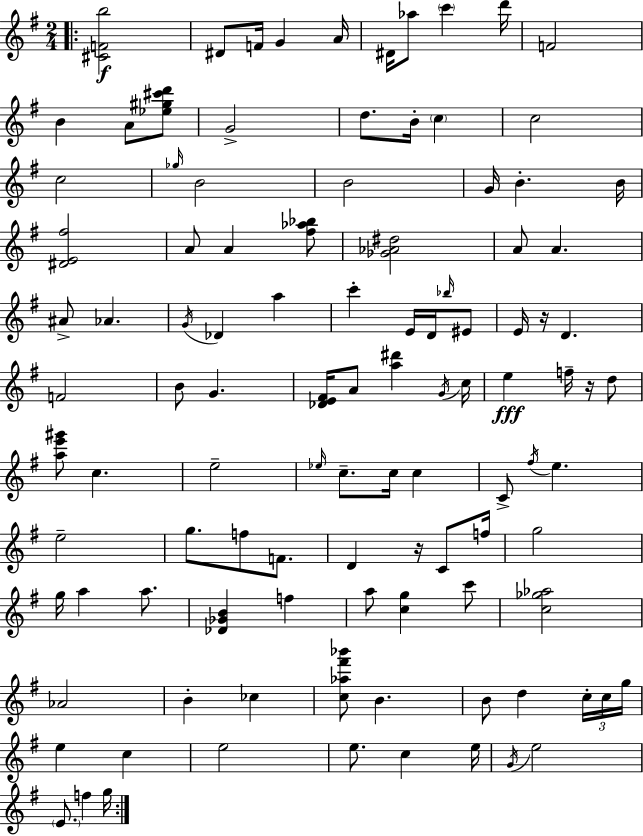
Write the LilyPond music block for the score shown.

{
  \clef treble
  \numericTimeSignature
  \time 2/4
  \key g \major
  \repeat volta 2 { \bar ".|:" <cis' f' b''>2\f | dis'8 f'16 g'4 a'16 | dis'16 aes''8 \parenthesize c'''4 d'''16 | f'2 | \break b'4 a'8 <ees'' gis'' cis''' d'''>8 | g'2-> | d''8. b'16-. \parenthesize c''4 | c''2 | \break c''2 | \grace { ges''16 } b'2 | b'2 | g'16 b'4.-. b'16 | \break <dis' e' fis''>2 | a'8 a'4 <fis'' aes'' bes''>8 | <ges' aes' dis''>2 | a'8 a'4. | \break ais'8-> aes'4. | \acciaccatura { g'16 } des'4 a''4 | c'''4-. e'16 d'16 \grace { bes''16 } eis'8 | e'16 r16 d'4. | \break f'2 | b'8 g'4. | <des' e' fis'>16 a'8 <a'' dis'''>4 \acciaccatura { g'16 } c''16 | e''4\fff f''16-- r16 d''8 | \break <a'' e''' gis'''>8 c''4. | e''2-- | \grace { ees''16 } c''8.-- c''16 c''4 | c'8-> \acciaccatura { fis''16 } e''4. | \break e''2-- | g''8. f''8 f'8. | d'4 r16 c'8 f''16 | g''2 | \break g''16 a''4 a''8. | <des' ges' b'>4 f''4 | a''8 <c'' g''>4 c'''8 | <c'' ges'' aes''>2 | \break aes'2 | b'4-. ces''4 | <c'' aes'' fis''' bes'''>8 b'4. | b'8 d''4 \tuplet 3/2 { c''16-. c''16 g''16 } | \break e''4 c''4 | e''2 | e''8. c''4 e''16 | \acciaccatura { g'16 } e''2 | \break \parenthesize e'8. f''4 g''16 | }
}